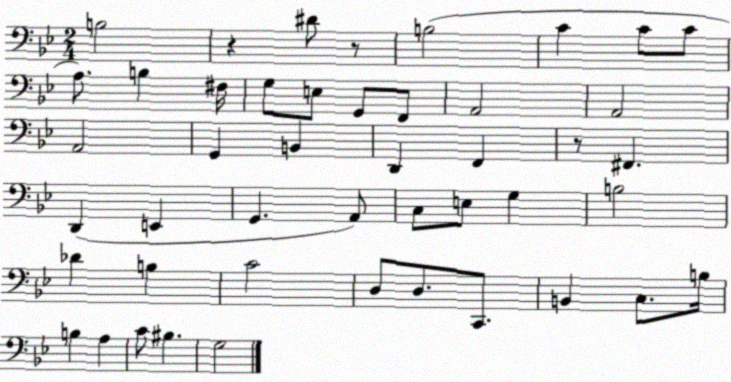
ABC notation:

X:1
T:
M:2/4
L:1/8
K:Bb clef=bass
=B,4 | z2 ^D z | (=B,4 | C2 C C |
A,3/2) =B,2 ^F,/2 | G, =E, G,, F,, | A,,4 | A,,4 |
A,,4 | G,,2 =B,,2 | D,,2 F,,2 | z ^F,,3 |
(D,,2 =E,,2 | G,,3 A,,) | C, =E, G,2 | =B,4 |
_D2 =B,2 | C4 | D, D,3/2 C,,3/2 | =B,,2 C,3/2 =B,/2 |
=B,2 A,2 | C ^B,3 | G,4 |]